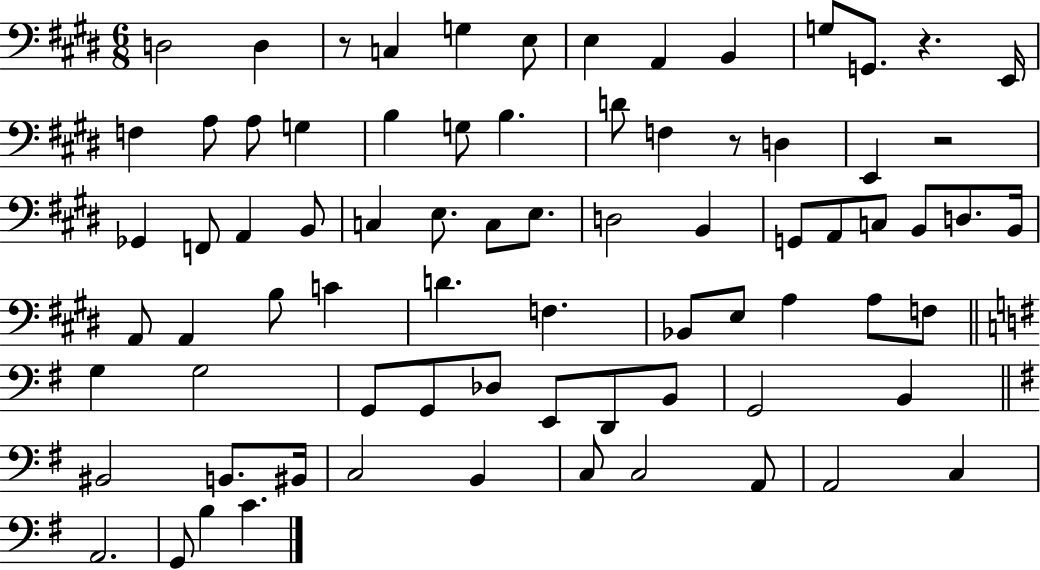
{
  \clef bass
  \numericTimeSignature
  \time 6/8
  \key e \major
  d2 d4 | r8 c4 g4 e8 | e4 a,4 b,4 | g8 g,8. r4. e,16 | \break f4 a8 a8 g4 | b4 g8 b4. | d'8 f4 r8 d4 | e,4 r2 | \break ges,4 f,8 a,4 b,8 | c4 e8. c8 e8. | d2 b,4 | g,8 a,8 c8 b,8 d8. b,16 | \break a,8 a,4 b8 c'4 | d'4. f4. | bes,8 e8 a4 a8 f8 | \bar "||" \break \key e \minor g4 g2 | g,8 g,8 des8 e,8 d,8 b,8 | g,2 b,4 | \bar "||" \break \key g \major bis,2 b,8. bis,16 | c2 b,4 | c8 c2 a,8 | a,2 c4 | \break a,2. | g,8 b4 c'4. | \bar "|."
}